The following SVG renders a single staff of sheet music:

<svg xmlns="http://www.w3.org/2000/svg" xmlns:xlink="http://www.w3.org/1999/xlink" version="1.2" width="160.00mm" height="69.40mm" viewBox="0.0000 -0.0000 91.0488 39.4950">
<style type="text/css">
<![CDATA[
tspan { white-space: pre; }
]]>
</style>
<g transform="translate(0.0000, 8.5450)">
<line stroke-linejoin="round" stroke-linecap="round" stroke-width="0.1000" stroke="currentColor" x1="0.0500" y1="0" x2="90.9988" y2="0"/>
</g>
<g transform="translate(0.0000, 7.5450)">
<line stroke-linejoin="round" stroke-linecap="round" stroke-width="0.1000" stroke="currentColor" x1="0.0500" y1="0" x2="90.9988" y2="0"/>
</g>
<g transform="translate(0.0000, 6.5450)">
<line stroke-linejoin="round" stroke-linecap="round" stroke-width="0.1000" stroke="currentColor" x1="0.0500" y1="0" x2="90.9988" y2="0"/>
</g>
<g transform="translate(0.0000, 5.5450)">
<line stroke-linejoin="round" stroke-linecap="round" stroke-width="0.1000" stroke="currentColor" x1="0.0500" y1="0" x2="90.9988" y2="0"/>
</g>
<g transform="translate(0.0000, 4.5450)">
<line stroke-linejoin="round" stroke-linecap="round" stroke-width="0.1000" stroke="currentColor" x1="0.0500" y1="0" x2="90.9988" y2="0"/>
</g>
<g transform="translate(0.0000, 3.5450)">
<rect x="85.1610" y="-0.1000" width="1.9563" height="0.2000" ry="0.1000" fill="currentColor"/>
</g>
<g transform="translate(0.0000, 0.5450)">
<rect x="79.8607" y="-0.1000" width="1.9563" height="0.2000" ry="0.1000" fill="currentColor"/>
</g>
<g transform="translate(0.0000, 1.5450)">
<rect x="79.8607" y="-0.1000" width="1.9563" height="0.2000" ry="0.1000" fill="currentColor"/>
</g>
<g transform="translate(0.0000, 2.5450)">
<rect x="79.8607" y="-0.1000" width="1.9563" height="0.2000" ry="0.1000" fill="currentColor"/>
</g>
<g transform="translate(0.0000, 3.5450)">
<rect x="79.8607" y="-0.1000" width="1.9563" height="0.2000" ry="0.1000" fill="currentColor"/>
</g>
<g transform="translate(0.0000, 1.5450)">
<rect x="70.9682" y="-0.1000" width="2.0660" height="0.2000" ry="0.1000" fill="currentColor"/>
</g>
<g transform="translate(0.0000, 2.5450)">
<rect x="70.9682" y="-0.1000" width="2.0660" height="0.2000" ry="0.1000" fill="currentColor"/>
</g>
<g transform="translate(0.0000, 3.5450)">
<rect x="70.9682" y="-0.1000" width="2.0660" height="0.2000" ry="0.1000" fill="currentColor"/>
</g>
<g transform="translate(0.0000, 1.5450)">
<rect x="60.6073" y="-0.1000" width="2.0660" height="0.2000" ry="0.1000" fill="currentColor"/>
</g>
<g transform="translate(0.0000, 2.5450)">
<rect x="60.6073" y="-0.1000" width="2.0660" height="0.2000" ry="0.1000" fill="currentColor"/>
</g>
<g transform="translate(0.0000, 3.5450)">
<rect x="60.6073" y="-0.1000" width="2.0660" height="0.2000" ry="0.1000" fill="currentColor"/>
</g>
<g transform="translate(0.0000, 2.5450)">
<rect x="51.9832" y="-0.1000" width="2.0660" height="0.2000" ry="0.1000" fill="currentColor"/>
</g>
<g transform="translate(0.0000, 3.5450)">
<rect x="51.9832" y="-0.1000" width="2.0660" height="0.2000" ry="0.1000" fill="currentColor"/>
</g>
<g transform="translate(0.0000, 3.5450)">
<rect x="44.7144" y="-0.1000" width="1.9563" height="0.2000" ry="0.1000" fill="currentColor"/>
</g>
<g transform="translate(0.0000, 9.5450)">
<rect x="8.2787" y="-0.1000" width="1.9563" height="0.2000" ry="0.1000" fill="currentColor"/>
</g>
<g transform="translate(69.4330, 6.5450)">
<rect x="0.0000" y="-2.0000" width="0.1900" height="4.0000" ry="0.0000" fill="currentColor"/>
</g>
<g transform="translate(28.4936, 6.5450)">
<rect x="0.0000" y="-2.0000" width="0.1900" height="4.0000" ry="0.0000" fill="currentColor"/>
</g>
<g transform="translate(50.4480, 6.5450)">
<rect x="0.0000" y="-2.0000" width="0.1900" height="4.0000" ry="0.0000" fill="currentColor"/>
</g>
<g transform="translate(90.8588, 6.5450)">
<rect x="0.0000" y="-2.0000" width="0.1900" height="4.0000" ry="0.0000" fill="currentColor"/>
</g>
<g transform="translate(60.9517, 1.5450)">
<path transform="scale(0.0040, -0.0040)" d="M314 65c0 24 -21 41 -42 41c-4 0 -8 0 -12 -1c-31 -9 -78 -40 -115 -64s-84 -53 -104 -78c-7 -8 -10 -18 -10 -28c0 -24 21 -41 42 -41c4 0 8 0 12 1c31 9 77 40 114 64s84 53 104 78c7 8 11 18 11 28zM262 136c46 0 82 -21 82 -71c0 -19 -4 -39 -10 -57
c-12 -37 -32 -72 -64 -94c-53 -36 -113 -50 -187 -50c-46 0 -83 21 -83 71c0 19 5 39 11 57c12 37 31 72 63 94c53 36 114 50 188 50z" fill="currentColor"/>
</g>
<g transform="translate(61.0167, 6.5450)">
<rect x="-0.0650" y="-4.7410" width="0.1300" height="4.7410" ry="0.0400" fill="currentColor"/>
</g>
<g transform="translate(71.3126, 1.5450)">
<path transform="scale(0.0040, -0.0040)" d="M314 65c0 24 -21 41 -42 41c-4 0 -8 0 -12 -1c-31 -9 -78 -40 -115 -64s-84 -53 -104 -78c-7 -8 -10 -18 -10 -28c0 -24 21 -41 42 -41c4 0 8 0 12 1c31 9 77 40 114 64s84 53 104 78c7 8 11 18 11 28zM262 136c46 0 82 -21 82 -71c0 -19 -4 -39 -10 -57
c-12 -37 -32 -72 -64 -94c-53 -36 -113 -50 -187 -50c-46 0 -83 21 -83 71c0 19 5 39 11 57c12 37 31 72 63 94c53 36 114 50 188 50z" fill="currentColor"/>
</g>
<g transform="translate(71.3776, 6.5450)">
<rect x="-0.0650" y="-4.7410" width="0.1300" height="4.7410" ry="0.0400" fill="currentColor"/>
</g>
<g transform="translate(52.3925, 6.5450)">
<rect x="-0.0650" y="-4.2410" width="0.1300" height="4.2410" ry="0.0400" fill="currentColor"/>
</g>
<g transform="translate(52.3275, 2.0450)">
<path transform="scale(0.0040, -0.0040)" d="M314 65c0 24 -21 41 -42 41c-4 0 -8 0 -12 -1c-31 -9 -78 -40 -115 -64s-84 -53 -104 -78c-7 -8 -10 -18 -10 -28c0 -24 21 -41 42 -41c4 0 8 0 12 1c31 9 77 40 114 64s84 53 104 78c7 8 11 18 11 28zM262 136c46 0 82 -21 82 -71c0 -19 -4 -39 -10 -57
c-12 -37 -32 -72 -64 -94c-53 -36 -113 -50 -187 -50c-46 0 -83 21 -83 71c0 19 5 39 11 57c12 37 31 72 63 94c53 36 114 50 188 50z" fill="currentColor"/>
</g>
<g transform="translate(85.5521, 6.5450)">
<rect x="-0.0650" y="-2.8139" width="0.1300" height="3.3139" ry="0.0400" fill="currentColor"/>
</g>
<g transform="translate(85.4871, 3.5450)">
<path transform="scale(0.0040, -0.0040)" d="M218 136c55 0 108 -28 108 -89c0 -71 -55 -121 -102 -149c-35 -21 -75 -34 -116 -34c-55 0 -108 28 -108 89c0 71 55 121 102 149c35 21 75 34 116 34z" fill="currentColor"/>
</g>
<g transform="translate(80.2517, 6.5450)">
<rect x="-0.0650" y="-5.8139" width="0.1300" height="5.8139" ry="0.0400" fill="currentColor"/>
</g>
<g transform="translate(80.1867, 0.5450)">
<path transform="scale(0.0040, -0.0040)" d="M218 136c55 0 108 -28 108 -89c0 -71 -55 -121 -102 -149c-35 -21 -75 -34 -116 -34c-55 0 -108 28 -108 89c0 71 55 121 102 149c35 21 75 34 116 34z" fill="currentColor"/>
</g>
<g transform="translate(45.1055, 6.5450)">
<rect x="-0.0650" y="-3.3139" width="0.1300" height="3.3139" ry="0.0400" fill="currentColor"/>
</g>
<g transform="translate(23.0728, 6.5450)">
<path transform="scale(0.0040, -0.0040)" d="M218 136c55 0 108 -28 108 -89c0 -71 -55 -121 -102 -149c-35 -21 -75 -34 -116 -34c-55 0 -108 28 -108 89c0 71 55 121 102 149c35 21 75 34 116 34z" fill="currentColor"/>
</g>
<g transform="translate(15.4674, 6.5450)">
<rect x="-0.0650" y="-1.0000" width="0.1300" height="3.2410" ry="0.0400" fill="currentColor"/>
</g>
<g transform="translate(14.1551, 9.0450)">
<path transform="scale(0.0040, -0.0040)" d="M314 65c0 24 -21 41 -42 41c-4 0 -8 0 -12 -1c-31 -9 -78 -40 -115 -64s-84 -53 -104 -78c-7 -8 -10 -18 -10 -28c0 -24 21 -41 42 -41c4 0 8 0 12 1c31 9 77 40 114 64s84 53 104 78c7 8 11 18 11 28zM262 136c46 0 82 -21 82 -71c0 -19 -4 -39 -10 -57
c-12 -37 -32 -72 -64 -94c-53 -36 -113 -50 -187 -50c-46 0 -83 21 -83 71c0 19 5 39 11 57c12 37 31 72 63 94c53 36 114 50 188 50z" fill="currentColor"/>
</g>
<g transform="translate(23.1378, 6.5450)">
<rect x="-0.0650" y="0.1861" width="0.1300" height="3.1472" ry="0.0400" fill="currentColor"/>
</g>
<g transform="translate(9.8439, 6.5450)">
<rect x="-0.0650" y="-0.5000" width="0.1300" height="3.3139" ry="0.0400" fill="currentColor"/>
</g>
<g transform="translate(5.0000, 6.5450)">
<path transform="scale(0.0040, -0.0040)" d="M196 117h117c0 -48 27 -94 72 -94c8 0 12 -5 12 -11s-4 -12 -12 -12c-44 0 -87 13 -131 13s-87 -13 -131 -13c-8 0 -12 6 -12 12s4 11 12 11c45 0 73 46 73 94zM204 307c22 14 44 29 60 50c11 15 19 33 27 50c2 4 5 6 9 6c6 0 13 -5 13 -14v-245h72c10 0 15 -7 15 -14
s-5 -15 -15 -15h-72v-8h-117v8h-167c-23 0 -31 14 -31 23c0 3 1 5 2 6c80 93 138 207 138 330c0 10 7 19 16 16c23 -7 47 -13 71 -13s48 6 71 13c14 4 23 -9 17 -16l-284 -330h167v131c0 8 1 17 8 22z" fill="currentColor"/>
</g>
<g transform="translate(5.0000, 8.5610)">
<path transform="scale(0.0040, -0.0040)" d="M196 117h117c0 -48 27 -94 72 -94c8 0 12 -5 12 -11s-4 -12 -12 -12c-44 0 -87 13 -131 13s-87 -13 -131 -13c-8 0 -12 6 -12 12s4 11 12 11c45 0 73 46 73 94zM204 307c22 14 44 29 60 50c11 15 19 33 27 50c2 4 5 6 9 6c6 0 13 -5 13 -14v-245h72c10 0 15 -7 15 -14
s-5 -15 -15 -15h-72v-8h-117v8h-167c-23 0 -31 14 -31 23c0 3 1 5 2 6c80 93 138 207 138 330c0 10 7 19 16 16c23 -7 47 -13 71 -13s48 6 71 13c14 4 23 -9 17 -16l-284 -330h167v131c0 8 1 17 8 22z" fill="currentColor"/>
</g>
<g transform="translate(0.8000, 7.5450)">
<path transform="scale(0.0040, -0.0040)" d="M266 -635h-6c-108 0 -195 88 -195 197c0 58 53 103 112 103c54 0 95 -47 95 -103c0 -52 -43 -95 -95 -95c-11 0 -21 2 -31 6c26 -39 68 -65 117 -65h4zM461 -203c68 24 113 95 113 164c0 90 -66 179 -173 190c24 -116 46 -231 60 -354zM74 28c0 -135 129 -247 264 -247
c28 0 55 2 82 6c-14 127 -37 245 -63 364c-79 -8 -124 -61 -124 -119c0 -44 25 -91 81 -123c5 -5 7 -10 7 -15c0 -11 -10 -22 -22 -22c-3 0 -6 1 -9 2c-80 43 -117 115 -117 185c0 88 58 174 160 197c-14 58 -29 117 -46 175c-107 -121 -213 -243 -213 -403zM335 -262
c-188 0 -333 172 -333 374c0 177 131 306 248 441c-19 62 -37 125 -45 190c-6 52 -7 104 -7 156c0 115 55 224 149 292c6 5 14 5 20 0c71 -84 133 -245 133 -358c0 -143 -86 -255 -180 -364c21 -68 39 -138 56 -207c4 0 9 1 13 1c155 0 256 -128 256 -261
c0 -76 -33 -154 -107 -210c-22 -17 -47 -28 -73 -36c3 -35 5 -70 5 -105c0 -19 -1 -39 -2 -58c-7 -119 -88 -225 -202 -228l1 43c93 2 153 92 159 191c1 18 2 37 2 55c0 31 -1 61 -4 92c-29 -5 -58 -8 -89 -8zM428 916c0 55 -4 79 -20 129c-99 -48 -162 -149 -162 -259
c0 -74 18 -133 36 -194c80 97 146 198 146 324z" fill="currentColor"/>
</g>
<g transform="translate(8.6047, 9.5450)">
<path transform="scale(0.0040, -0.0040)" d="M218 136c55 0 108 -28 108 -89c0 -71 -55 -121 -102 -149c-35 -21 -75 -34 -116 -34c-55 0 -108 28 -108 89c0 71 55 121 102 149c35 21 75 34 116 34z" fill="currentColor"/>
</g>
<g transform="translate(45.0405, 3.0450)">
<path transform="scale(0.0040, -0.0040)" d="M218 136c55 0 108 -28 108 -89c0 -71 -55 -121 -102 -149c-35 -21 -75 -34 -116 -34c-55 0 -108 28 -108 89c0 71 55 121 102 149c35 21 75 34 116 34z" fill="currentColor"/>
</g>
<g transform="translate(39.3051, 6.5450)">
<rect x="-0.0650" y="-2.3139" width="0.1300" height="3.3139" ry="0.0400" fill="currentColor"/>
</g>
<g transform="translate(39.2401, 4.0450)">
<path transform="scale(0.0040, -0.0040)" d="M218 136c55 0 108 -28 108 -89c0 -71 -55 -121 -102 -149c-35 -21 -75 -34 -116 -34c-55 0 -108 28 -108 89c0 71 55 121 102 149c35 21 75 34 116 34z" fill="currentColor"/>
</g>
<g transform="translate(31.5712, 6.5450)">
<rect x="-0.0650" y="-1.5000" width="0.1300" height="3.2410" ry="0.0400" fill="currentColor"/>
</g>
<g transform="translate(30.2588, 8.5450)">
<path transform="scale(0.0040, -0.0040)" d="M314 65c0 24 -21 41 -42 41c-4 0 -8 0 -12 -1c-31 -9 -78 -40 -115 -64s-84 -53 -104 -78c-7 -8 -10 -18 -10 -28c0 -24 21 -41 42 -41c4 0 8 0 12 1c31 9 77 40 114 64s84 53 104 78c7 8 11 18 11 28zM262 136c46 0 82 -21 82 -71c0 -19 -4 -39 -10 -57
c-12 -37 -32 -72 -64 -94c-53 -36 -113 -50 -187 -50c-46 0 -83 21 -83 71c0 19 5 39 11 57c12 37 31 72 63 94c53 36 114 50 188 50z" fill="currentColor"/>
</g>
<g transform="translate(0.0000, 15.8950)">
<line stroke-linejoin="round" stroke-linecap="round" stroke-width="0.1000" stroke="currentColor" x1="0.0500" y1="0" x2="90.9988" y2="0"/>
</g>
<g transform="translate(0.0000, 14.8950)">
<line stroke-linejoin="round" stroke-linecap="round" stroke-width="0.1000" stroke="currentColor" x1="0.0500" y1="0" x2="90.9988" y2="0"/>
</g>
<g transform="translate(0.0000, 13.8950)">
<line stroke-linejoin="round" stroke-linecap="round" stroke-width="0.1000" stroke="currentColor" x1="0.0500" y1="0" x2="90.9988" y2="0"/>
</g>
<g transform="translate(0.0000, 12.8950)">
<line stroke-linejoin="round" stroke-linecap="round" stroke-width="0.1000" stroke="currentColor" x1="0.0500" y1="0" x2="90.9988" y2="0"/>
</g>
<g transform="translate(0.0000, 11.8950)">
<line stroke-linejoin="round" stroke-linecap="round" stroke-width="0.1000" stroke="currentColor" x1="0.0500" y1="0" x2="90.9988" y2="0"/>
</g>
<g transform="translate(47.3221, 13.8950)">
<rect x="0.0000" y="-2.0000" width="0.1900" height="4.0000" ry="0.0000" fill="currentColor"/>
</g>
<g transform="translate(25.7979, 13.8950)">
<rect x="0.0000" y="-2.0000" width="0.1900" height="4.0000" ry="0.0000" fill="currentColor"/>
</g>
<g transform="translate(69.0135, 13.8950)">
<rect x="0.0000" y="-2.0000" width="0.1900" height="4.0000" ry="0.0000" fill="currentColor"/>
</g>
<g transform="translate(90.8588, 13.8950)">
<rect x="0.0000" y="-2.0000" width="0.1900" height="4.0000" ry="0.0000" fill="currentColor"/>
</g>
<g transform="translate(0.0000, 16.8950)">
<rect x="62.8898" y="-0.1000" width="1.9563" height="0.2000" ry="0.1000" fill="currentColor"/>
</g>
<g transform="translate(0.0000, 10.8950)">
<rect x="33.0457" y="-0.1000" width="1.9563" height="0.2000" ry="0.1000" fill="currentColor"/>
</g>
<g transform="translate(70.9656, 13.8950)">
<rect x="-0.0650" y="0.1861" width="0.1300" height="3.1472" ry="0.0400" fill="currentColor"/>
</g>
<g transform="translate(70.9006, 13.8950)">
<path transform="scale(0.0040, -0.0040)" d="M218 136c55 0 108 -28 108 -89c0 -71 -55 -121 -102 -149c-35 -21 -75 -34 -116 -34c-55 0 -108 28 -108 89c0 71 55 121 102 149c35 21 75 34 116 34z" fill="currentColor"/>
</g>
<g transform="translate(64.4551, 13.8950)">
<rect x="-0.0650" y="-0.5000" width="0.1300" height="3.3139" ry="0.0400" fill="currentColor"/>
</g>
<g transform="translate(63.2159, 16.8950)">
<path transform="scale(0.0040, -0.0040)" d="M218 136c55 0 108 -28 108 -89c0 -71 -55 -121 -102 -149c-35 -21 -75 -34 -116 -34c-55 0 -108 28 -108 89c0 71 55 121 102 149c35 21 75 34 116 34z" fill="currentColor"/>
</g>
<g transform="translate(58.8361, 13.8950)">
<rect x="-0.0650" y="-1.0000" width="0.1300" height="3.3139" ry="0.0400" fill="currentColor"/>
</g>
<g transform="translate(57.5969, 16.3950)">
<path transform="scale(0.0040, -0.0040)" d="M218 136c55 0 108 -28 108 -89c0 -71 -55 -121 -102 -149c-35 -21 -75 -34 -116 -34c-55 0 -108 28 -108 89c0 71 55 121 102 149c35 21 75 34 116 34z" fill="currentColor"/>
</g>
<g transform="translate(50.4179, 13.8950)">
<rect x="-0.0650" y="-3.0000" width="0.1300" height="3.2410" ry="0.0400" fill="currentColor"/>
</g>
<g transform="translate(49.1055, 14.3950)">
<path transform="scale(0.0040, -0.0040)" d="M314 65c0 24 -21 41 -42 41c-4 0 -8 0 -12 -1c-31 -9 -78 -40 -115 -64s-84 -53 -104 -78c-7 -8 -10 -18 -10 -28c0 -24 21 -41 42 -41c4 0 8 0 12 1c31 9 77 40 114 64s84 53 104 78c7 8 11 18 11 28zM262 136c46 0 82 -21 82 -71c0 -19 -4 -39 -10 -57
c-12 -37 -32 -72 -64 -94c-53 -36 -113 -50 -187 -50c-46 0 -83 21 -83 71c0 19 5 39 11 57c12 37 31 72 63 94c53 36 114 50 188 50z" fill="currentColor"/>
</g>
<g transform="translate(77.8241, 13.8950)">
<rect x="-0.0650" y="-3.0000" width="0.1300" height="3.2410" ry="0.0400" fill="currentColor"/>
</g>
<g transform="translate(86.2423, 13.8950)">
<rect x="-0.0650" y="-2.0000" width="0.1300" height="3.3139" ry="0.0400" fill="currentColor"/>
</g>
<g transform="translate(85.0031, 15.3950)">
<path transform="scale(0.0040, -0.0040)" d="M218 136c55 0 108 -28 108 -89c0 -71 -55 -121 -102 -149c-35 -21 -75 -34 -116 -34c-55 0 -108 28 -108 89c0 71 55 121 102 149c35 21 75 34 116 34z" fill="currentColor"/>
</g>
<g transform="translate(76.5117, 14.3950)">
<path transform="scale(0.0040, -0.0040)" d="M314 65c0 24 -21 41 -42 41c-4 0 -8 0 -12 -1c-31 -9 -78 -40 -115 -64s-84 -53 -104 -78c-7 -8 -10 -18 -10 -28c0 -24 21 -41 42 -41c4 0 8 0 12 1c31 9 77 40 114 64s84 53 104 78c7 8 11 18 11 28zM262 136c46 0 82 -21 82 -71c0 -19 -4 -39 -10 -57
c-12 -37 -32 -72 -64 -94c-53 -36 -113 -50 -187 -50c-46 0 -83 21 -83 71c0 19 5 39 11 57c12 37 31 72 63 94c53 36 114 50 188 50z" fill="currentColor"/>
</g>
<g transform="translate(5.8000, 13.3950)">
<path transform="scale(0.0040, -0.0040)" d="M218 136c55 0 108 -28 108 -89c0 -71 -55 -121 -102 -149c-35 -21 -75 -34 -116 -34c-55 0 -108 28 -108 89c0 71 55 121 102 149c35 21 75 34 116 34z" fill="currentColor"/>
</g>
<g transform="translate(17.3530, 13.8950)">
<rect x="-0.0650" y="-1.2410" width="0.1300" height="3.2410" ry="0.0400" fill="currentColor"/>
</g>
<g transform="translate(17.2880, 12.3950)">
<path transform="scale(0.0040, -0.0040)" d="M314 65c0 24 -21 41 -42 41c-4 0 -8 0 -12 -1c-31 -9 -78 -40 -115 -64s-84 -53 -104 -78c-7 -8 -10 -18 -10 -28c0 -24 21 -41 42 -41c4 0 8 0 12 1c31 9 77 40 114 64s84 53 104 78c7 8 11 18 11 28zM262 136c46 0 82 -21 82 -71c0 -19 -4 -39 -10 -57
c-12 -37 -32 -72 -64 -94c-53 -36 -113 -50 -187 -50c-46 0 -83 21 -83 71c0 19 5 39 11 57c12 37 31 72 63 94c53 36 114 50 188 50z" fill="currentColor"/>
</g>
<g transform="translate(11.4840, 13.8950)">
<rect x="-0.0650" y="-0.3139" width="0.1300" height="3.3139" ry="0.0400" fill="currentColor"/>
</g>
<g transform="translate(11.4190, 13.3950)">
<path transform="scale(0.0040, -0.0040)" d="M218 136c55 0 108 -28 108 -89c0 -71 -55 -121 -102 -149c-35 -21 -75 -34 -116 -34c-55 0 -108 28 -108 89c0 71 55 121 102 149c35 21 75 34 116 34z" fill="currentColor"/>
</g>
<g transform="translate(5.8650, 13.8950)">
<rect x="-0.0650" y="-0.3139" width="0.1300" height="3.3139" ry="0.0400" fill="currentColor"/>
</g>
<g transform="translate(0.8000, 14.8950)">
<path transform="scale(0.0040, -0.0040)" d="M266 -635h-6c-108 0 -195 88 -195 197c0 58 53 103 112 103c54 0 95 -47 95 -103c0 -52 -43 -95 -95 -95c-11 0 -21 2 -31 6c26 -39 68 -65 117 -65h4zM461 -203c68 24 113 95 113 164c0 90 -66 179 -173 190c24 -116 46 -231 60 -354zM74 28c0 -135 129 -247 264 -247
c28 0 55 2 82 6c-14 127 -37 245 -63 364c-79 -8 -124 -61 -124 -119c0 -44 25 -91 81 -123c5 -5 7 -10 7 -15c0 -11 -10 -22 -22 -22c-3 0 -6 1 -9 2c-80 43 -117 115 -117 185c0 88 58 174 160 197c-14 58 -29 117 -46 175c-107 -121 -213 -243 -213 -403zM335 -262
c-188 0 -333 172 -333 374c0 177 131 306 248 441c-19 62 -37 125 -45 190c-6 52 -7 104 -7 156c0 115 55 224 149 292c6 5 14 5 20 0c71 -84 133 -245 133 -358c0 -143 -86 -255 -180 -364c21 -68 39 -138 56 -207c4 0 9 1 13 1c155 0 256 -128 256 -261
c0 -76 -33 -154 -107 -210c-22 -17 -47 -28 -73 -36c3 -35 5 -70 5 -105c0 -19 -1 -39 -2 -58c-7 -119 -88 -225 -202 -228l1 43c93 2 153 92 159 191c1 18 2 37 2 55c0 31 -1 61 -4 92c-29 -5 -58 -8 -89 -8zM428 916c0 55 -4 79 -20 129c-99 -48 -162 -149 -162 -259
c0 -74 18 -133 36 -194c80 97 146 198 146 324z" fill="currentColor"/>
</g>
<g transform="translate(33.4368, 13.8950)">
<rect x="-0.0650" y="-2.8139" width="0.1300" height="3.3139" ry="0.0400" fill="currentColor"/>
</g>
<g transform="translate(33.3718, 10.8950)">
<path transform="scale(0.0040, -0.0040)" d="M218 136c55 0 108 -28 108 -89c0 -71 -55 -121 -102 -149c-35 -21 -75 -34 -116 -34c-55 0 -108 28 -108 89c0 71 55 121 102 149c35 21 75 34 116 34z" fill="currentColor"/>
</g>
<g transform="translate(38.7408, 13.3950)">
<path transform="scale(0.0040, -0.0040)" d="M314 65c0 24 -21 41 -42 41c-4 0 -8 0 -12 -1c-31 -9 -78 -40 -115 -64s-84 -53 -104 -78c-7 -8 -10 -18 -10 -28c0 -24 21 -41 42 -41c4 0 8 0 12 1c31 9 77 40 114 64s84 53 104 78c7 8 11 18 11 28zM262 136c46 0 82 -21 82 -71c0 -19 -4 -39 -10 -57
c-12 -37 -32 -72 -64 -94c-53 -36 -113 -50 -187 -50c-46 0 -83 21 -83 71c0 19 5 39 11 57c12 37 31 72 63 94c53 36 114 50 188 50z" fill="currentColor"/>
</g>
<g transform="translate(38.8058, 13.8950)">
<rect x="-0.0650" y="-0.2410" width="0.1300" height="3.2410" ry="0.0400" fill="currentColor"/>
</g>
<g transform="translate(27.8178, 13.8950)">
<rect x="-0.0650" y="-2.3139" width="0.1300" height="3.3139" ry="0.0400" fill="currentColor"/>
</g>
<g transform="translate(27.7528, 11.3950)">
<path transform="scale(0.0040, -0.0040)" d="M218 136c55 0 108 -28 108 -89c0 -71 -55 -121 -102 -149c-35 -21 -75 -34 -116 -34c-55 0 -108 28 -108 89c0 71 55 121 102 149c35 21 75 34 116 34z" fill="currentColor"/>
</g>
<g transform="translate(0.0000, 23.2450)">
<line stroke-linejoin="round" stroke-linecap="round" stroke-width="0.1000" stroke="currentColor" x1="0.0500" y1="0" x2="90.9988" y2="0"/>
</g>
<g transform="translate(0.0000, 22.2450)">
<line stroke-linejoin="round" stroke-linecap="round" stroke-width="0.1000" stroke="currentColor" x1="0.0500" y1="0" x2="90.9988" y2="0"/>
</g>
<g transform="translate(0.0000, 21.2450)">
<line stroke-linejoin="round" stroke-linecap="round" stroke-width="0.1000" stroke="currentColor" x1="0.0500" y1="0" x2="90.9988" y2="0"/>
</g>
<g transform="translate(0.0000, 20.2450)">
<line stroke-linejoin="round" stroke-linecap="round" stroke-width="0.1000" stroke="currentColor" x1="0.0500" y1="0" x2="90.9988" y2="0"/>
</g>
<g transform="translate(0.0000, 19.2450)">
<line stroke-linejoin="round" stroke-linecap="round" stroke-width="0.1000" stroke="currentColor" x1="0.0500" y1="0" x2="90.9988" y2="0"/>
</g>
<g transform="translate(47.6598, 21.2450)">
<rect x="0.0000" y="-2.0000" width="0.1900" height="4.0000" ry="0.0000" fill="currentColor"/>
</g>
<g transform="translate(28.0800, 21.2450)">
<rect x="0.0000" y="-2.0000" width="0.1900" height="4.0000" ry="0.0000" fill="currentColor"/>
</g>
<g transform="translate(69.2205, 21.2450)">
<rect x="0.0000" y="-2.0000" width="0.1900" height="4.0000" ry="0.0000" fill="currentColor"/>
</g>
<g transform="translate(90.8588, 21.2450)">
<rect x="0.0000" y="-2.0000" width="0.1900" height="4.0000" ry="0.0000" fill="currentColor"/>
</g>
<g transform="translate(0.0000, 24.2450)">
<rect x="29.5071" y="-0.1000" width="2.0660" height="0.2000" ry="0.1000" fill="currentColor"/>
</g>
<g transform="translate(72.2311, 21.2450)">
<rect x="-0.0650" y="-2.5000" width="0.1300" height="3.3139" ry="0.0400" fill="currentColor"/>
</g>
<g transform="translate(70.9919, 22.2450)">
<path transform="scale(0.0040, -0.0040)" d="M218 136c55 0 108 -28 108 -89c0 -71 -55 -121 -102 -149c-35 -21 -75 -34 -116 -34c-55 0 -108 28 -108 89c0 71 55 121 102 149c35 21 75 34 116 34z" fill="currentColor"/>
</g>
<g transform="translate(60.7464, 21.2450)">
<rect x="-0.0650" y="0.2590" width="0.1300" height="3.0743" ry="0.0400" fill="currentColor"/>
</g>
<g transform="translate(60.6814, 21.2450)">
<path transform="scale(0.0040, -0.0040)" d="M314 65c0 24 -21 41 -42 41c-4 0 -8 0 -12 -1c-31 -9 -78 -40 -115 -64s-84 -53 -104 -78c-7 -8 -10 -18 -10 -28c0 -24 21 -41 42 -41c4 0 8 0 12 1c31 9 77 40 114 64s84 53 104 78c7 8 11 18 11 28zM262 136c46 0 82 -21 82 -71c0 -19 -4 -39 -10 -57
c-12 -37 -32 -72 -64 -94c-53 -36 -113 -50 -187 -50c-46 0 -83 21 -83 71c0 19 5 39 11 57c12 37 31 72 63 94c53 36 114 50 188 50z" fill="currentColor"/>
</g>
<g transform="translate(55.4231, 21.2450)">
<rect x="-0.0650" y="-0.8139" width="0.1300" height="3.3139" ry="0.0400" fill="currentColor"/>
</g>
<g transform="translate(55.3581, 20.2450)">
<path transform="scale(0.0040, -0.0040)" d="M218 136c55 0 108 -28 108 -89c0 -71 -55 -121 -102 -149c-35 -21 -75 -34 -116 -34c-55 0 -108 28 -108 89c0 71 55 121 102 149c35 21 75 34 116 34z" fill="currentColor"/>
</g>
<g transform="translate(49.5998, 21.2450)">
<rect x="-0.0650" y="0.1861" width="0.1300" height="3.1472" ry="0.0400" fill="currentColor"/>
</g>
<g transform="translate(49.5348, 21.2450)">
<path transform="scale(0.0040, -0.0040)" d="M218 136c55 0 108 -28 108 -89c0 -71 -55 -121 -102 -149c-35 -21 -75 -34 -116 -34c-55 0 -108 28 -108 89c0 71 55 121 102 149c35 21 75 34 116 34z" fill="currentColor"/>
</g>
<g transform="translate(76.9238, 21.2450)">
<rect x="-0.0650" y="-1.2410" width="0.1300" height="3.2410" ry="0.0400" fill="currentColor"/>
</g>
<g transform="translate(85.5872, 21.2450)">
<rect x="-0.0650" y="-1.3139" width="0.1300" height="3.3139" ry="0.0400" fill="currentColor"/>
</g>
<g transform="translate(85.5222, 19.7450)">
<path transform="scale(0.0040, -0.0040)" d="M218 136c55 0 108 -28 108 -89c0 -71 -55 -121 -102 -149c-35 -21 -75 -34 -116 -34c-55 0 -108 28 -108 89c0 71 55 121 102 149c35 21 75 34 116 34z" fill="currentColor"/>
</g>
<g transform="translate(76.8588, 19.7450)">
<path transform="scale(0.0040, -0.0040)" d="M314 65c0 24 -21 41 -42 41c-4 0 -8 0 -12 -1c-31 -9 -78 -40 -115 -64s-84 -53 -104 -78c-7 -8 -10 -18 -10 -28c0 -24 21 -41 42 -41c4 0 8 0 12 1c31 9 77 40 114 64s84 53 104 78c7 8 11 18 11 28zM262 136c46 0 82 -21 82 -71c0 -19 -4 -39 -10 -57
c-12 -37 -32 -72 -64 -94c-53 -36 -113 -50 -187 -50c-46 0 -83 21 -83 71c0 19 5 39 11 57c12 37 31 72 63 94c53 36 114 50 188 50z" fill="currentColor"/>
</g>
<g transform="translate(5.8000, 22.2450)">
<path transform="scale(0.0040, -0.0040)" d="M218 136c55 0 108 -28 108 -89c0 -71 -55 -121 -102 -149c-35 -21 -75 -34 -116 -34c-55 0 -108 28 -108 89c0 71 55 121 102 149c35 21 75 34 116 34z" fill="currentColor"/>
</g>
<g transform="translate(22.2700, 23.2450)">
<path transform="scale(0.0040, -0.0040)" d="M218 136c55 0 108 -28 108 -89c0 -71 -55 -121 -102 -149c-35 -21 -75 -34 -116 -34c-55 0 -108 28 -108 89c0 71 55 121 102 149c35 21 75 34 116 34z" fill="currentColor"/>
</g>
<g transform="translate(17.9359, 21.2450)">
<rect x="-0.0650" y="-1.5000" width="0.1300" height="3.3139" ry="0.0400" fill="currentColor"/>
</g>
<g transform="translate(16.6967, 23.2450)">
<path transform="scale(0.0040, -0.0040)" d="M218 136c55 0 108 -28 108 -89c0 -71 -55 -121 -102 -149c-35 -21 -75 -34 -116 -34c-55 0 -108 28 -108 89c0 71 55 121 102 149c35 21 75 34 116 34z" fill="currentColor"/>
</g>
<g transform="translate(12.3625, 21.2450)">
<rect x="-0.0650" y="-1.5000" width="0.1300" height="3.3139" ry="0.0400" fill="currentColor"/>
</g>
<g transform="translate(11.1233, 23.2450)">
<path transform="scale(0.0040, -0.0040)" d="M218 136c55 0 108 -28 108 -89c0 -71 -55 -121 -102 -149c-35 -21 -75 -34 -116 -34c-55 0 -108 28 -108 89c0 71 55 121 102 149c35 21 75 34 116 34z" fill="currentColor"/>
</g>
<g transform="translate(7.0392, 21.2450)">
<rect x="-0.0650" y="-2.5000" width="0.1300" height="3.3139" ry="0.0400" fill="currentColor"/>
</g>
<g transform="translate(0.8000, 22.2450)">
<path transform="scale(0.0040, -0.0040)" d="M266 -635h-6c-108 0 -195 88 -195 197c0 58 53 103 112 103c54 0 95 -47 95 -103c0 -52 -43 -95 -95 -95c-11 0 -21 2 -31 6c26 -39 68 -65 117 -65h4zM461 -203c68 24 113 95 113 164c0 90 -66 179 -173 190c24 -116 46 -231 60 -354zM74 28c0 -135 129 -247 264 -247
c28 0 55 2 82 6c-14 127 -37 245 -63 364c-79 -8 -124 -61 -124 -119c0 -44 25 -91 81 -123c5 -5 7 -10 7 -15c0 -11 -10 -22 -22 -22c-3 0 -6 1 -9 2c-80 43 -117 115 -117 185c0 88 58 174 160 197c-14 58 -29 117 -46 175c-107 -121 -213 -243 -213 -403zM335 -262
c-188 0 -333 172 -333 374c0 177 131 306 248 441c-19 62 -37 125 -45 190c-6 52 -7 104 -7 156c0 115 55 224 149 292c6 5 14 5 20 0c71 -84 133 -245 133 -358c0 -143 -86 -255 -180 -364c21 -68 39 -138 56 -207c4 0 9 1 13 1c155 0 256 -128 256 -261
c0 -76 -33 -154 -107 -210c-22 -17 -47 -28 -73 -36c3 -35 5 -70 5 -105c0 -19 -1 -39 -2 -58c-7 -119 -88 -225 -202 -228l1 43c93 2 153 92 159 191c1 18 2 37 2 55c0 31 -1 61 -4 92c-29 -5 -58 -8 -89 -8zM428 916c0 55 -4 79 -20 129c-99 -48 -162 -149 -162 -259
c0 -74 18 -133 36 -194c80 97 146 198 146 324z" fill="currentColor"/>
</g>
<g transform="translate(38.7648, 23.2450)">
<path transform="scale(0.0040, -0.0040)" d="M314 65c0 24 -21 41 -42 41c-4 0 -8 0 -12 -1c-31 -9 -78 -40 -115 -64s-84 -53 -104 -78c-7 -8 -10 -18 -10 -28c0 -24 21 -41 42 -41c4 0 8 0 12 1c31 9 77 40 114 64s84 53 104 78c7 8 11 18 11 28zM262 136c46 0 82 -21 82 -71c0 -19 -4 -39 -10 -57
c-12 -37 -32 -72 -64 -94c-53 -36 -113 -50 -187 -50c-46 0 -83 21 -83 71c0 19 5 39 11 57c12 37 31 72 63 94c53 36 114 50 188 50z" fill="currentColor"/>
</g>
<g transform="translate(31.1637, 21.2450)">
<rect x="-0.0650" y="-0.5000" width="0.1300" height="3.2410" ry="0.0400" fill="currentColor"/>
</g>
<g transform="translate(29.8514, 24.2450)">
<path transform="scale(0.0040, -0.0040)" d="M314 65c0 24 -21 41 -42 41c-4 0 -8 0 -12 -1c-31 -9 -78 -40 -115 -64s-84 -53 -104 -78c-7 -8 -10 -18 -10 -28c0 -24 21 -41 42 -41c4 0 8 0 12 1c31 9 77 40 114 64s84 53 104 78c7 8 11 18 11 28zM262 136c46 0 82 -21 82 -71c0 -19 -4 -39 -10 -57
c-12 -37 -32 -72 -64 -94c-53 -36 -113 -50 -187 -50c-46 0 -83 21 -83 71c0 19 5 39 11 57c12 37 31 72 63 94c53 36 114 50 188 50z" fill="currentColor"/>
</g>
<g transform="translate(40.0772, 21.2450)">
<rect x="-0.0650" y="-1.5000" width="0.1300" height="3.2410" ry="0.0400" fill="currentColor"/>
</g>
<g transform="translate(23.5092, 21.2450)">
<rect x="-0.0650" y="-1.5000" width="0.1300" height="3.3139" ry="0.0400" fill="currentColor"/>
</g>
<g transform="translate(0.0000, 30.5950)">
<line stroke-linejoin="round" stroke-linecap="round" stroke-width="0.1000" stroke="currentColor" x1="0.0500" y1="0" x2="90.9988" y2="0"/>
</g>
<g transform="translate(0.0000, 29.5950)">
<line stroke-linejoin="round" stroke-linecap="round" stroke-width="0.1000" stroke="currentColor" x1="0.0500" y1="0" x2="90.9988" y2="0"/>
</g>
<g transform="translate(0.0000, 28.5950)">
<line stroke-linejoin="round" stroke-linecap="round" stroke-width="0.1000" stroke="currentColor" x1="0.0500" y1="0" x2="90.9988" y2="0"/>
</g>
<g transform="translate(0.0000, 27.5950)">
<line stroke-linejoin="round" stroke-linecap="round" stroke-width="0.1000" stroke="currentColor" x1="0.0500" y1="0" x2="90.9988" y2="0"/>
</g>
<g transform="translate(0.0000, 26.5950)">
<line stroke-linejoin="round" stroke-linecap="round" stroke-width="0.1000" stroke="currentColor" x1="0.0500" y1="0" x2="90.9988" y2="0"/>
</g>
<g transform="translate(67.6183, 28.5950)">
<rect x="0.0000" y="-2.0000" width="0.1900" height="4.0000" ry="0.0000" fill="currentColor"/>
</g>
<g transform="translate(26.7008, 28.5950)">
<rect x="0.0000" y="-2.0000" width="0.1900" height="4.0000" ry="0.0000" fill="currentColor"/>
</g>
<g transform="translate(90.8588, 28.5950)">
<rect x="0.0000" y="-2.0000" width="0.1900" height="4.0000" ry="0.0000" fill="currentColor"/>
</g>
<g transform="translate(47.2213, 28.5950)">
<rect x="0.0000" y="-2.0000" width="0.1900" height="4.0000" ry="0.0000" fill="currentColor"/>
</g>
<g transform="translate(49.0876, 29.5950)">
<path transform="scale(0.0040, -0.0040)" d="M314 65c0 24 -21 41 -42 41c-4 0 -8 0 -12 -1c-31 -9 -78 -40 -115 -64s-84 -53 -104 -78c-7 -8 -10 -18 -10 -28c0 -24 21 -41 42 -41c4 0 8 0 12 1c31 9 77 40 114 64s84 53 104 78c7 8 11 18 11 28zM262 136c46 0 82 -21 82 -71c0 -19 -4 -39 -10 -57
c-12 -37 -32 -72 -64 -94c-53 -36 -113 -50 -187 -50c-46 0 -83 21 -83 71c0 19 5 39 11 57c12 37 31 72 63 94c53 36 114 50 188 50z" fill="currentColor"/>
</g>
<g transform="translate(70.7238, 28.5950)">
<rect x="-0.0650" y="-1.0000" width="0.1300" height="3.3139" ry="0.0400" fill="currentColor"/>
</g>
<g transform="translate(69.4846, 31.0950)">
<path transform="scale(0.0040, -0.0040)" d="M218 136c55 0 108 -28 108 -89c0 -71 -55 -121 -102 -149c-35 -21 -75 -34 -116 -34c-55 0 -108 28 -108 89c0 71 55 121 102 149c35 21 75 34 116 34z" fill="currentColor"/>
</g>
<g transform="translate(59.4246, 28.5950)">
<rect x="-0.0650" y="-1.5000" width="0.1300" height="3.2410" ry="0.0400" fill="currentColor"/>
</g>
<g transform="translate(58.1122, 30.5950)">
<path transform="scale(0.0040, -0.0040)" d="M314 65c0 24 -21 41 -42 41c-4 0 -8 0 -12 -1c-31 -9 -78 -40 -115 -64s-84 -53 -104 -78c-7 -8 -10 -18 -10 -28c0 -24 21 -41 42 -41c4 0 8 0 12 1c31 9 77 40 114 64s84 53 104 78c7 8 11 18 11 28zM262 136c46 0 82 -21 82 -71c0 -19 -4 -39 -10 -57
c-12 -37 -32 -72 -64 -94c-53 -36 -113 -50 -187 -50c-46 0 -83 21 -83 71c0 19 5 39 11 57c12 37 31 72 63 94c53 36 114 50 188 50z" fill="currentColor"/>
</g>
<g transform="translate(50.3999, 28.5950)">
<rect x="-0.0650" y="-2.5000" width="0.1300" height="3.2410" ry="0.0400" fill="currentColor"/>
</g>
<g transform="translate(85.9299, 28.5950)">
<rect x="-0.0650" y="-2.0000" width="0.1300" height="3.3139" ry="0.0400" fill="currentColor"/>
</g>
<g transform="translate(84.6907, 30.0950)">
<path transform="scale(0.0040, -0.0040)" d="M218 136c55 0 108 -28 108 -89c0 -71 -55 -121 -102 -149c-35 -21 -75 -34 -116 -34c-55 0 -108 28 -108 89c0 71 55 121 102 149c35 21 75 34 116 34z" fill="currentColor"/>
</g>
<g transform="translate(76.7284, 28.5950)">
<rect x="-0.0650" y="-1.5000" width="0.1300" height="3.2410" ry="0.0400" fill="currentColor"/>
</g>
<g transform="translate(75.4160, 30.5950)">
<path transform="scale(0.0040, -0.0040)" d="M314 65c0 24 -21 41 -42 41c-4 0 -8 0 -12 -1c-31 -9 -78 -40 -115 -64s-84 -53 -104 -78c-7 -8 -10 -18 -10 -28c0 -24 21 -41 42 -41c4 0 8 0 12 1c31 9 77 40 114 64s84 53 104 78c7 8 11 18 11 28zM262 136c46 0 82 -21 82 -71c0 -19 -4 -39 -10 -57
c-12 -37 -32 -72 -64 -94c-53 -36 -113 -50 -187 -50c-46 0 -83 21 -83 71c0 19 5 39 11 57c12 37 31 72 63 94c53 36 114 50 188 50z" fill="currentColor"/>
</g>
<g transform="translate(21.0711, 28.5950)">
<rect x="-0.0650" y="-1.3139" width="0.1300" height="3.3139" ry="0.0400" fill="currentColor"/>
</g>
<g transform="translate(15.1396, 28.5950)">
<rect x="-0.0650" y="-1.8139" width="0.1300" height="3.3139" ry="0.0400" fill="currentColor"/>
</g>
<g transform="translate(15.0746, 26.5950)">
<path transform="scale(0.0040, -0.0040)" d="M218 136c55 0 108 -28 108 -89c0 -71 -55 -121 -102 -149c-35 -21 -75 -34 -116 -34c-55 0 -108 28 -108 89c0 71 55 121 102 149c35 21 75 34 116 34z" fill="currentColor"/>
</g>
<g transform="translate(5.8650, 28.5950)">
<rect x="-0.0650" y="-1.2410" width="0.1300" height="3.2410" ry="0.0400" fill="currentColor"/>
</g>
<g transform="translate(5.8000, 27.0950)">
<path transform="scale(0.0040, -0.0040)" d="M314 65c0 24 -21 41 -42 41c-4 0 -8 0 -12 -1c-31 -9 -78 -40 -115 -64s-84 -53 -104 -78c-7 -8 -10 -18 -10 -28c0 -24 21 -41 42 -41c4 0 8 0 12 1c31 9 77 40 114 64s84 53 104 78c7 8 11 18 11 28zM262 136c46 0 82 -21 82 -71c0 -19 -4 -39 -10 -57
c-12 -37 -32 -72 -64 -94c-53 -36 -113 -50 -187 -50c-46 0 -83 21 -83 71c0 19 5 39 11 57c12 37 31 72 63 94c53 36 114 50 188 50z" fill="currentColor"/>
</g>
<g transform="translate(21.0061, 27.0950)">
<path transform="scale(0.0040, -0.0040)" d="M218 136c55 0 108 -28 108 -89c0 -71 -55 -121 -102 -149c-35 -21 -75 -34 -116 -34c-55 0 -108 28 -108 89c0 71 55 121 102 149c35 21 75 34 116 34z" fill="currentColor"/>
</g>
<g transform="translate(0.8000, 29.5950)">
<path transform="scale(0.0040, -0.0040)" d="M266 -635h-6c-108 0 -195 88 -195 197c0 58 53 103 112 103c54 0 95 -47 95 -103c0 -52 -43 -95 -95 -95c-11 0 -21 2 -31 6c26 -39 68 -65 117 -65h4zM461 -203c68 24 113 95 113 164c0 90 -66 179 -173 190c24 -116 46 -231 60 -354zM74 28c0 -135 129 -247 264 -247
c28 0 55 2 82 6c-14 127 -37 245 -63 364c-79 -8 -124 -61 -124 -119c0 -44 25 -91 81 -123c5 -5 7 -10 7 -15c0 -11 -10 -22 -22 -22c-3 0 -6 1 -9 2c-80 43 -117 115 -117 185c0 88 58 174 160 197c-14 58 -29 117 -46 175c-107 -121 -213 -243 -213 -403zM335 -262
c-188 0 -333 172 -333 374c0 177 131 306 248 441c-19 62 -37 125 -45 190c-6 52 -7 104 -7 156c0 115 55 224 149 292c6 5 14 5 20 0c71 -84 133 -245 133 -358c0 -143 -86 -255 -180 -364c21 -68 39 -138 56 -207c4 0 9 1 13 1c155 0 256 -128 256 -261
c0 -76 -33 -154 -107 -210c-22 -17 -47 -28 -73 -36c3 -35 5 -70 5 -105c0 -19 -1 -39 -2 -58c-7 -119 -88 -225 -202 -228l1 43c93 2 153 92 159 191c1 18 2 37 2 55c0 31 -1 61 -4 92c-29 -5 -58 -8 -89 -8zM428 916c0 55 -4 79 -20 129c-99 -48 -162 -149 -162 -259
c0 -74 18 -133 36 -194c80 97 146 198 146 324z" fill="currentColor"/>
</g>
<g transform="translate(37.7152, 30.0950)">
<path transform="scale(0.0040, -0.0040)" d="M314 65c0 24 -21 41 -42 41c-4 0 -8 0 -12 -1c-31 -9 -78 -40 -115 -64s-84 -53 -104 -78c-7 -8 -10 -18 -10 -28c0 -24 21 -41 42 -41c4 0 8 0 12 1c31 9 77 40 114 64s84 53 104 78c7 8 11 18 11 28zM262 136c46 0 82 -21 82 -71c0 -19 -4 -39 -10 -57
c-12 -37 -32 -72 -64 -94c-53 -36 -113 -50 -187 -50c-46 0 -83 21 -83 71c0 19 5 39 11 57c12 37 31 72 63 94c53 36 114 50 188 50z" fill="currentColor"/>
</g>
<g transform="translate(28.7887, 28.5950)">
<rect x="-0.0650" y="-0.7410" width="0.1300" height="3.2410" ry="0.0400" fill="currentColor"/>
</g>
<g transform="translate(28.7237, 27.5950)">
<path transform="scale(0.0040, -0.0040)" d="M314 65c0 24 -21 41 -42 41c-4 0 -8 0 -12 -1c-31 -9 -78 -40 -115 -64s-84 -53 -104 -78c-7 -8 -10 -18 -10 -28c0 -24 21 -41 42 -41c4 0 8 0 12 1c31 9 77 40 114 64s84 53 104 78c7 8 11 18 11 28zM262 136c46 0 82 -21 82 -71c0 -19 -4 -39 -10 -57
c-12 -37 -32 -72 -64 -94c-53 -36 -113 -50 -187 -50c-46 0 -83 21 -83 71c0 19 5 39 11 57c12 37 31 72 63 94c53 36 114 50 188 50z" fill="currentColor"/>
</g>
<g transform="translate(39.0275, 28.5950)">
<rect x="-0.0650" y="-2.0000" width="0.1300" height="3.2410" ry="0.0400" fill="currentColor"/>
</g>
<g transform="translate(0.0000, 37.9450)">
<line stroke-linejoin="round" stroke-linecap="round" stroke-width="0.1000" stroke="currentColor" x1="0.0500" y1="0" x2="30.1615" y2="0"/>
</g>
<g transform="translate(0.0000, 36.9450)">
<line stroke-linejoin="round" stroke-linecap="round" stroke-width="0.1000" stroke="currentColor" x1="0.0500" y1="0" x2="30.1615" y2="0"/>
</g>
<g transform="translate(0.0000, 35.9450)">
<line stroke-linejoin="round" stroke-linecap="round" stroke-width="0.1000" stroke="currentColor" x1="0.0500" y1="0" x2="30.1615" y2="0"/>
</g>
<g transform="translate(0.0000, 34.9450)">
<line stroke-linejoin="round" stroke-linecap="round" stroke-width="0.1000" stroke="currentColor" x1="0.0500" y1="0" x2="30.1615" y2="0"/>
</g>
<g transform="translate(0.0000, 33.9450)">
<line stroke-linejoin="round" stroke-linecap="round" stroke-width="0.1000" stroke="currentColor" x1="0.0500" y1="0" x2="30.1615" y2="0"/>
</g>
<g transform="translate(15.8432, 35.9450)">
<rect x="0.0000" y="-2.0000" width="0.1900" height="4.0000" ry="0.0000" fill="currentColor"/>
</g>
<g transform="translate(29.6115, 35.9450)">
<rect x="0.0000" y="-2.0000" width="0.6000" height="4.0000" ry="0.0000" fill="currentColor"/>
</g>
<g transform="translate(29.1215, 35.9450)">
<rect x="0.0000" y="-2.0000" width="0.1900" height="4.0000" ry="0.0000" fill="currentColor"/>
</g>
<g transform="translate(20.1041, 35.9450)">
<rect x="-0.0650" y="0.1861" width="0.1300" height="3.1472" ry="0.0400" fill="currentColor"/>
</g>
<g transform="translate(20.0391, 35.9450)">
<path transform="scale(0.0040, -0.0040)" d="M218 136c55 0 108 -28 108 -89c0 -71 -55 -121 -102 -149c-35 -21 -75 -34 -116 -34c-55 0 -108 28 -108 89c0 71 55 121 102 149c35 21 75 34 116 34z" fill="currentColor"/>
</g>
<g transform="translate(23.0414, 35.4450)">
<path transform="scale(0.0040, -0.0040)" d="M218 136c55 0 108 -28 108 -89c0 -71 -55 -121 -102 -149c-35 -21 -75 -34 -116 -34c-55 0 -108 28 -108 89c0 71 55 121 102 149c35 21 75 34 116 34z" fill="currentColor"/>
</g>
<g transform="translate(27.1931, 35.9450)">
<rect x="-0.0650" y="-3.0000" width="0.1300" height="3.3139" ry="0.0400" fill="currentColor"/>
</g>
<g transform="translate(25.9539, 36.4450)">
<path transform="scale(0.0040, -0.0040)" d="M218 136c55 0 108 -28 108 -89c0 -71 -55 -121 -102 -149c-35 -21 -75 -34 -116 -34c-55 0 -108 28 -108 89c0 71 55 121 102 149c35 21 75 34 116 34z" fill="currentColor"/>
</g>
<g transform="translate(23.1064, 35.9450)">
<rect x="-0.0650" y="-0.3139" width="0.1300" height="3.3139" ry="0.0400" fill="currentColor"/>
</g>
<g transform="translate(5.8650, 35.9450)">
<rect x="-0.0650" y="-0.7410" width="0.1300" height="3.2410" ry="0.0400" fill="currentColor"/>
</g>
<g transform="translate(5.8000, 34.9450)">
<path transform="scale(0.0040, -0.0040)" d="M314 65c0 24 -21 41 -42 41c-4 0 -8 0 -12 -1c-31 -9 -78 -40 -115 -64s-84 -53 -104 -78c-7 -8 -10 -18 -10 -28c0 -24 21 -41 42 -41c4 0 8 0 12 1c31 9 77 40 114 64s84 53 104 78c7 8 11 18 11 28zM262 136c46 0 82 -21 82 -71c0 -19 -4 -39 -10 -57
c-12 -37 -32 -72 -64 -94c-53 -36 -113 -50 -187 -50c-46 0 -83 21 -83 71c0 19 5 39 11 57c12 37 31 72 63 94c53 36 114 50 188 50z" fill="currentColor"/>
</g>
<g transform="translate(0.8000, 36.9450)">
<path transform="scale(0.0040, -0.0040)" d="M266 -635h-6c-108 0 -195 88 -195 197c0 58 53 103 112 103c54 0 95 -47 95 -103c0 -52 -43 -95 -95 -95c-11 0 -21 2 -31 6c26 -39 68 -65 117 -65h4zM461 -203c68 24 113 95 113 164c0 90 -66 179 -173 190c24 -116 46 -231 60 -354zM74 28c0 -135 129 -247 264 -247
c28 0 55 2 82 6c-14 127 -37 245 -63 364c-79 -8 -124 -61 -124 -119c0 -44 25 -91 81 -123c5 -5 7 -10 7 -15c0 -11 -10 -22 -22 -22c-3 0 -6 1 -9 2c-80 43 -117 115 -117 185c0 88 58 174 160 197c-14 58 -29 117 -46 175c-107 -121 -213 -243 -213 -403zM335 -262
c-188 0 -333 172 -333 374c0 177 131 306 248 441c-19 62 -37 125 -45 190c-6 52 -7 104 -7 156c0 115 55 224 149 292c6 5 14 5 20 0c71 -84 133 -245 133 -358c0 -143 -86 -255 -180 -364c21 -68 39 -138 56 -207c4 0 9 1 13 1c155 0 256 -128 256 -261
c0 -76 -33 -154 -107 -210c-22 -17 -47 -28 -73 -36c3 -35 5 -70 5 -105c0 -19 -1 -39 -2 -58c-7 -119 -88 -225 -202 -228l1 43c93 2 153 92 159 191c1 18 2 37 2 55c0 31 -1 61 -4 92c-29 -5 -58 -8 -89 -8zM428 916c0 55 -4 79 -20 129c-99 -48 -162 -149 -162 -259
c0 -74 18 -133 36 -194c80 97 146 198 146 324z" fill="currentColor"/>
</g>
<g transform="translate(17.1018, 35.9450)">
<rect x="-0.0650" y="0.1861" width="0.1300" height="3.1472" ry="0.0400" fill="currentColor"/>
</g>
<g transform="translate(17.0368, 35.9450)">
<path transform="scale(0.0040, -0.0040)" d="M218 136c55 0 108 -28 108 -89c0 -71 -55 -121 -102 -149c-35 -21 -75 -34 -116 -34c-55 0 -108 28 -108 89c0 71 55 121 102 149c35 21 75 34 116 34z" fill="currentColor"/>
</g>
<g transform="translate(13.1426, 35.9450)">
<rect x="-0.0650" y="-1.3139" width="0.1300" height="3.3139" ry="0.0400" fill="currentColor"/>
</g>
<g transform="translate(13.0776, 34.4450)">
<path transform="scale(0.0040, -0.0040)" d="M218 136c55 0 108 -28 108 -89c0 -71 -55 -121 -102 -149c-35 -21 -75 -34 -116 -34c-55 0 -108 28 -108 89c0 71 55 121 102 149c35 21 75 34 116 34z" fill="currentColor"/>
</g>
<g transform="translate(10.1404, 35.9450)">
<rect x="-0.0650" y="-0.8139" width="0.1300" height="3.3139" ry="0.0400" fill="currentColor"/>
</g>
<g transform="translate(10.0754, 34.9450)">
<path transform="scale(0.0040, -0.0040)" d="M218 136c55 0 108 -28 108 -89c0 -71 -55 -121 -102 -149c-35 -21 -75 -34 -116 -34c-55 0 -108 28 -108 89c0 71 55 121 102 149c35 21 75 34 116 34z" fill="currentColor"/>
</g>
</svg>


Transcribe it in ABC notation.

X:1
T:
M:4/4
L:1/8
K:C
C2 D4 B2 | E4 g2 b2 | d'4 e'4 | e'4 g'2 a2 |
c2 c2 e4 | g2 a2 c4 | A4 D2 C2 | B2 A4 F2 |
G2 E2 E2 E2 | C4 E4 | B2 d2 B4 | G2 e4 e2 |
e4 f2 e2 | d4 F4 | G4 E4 | D2 E4 F2 |
d4 d2 e2 | B2 B2 c2 A2 |]